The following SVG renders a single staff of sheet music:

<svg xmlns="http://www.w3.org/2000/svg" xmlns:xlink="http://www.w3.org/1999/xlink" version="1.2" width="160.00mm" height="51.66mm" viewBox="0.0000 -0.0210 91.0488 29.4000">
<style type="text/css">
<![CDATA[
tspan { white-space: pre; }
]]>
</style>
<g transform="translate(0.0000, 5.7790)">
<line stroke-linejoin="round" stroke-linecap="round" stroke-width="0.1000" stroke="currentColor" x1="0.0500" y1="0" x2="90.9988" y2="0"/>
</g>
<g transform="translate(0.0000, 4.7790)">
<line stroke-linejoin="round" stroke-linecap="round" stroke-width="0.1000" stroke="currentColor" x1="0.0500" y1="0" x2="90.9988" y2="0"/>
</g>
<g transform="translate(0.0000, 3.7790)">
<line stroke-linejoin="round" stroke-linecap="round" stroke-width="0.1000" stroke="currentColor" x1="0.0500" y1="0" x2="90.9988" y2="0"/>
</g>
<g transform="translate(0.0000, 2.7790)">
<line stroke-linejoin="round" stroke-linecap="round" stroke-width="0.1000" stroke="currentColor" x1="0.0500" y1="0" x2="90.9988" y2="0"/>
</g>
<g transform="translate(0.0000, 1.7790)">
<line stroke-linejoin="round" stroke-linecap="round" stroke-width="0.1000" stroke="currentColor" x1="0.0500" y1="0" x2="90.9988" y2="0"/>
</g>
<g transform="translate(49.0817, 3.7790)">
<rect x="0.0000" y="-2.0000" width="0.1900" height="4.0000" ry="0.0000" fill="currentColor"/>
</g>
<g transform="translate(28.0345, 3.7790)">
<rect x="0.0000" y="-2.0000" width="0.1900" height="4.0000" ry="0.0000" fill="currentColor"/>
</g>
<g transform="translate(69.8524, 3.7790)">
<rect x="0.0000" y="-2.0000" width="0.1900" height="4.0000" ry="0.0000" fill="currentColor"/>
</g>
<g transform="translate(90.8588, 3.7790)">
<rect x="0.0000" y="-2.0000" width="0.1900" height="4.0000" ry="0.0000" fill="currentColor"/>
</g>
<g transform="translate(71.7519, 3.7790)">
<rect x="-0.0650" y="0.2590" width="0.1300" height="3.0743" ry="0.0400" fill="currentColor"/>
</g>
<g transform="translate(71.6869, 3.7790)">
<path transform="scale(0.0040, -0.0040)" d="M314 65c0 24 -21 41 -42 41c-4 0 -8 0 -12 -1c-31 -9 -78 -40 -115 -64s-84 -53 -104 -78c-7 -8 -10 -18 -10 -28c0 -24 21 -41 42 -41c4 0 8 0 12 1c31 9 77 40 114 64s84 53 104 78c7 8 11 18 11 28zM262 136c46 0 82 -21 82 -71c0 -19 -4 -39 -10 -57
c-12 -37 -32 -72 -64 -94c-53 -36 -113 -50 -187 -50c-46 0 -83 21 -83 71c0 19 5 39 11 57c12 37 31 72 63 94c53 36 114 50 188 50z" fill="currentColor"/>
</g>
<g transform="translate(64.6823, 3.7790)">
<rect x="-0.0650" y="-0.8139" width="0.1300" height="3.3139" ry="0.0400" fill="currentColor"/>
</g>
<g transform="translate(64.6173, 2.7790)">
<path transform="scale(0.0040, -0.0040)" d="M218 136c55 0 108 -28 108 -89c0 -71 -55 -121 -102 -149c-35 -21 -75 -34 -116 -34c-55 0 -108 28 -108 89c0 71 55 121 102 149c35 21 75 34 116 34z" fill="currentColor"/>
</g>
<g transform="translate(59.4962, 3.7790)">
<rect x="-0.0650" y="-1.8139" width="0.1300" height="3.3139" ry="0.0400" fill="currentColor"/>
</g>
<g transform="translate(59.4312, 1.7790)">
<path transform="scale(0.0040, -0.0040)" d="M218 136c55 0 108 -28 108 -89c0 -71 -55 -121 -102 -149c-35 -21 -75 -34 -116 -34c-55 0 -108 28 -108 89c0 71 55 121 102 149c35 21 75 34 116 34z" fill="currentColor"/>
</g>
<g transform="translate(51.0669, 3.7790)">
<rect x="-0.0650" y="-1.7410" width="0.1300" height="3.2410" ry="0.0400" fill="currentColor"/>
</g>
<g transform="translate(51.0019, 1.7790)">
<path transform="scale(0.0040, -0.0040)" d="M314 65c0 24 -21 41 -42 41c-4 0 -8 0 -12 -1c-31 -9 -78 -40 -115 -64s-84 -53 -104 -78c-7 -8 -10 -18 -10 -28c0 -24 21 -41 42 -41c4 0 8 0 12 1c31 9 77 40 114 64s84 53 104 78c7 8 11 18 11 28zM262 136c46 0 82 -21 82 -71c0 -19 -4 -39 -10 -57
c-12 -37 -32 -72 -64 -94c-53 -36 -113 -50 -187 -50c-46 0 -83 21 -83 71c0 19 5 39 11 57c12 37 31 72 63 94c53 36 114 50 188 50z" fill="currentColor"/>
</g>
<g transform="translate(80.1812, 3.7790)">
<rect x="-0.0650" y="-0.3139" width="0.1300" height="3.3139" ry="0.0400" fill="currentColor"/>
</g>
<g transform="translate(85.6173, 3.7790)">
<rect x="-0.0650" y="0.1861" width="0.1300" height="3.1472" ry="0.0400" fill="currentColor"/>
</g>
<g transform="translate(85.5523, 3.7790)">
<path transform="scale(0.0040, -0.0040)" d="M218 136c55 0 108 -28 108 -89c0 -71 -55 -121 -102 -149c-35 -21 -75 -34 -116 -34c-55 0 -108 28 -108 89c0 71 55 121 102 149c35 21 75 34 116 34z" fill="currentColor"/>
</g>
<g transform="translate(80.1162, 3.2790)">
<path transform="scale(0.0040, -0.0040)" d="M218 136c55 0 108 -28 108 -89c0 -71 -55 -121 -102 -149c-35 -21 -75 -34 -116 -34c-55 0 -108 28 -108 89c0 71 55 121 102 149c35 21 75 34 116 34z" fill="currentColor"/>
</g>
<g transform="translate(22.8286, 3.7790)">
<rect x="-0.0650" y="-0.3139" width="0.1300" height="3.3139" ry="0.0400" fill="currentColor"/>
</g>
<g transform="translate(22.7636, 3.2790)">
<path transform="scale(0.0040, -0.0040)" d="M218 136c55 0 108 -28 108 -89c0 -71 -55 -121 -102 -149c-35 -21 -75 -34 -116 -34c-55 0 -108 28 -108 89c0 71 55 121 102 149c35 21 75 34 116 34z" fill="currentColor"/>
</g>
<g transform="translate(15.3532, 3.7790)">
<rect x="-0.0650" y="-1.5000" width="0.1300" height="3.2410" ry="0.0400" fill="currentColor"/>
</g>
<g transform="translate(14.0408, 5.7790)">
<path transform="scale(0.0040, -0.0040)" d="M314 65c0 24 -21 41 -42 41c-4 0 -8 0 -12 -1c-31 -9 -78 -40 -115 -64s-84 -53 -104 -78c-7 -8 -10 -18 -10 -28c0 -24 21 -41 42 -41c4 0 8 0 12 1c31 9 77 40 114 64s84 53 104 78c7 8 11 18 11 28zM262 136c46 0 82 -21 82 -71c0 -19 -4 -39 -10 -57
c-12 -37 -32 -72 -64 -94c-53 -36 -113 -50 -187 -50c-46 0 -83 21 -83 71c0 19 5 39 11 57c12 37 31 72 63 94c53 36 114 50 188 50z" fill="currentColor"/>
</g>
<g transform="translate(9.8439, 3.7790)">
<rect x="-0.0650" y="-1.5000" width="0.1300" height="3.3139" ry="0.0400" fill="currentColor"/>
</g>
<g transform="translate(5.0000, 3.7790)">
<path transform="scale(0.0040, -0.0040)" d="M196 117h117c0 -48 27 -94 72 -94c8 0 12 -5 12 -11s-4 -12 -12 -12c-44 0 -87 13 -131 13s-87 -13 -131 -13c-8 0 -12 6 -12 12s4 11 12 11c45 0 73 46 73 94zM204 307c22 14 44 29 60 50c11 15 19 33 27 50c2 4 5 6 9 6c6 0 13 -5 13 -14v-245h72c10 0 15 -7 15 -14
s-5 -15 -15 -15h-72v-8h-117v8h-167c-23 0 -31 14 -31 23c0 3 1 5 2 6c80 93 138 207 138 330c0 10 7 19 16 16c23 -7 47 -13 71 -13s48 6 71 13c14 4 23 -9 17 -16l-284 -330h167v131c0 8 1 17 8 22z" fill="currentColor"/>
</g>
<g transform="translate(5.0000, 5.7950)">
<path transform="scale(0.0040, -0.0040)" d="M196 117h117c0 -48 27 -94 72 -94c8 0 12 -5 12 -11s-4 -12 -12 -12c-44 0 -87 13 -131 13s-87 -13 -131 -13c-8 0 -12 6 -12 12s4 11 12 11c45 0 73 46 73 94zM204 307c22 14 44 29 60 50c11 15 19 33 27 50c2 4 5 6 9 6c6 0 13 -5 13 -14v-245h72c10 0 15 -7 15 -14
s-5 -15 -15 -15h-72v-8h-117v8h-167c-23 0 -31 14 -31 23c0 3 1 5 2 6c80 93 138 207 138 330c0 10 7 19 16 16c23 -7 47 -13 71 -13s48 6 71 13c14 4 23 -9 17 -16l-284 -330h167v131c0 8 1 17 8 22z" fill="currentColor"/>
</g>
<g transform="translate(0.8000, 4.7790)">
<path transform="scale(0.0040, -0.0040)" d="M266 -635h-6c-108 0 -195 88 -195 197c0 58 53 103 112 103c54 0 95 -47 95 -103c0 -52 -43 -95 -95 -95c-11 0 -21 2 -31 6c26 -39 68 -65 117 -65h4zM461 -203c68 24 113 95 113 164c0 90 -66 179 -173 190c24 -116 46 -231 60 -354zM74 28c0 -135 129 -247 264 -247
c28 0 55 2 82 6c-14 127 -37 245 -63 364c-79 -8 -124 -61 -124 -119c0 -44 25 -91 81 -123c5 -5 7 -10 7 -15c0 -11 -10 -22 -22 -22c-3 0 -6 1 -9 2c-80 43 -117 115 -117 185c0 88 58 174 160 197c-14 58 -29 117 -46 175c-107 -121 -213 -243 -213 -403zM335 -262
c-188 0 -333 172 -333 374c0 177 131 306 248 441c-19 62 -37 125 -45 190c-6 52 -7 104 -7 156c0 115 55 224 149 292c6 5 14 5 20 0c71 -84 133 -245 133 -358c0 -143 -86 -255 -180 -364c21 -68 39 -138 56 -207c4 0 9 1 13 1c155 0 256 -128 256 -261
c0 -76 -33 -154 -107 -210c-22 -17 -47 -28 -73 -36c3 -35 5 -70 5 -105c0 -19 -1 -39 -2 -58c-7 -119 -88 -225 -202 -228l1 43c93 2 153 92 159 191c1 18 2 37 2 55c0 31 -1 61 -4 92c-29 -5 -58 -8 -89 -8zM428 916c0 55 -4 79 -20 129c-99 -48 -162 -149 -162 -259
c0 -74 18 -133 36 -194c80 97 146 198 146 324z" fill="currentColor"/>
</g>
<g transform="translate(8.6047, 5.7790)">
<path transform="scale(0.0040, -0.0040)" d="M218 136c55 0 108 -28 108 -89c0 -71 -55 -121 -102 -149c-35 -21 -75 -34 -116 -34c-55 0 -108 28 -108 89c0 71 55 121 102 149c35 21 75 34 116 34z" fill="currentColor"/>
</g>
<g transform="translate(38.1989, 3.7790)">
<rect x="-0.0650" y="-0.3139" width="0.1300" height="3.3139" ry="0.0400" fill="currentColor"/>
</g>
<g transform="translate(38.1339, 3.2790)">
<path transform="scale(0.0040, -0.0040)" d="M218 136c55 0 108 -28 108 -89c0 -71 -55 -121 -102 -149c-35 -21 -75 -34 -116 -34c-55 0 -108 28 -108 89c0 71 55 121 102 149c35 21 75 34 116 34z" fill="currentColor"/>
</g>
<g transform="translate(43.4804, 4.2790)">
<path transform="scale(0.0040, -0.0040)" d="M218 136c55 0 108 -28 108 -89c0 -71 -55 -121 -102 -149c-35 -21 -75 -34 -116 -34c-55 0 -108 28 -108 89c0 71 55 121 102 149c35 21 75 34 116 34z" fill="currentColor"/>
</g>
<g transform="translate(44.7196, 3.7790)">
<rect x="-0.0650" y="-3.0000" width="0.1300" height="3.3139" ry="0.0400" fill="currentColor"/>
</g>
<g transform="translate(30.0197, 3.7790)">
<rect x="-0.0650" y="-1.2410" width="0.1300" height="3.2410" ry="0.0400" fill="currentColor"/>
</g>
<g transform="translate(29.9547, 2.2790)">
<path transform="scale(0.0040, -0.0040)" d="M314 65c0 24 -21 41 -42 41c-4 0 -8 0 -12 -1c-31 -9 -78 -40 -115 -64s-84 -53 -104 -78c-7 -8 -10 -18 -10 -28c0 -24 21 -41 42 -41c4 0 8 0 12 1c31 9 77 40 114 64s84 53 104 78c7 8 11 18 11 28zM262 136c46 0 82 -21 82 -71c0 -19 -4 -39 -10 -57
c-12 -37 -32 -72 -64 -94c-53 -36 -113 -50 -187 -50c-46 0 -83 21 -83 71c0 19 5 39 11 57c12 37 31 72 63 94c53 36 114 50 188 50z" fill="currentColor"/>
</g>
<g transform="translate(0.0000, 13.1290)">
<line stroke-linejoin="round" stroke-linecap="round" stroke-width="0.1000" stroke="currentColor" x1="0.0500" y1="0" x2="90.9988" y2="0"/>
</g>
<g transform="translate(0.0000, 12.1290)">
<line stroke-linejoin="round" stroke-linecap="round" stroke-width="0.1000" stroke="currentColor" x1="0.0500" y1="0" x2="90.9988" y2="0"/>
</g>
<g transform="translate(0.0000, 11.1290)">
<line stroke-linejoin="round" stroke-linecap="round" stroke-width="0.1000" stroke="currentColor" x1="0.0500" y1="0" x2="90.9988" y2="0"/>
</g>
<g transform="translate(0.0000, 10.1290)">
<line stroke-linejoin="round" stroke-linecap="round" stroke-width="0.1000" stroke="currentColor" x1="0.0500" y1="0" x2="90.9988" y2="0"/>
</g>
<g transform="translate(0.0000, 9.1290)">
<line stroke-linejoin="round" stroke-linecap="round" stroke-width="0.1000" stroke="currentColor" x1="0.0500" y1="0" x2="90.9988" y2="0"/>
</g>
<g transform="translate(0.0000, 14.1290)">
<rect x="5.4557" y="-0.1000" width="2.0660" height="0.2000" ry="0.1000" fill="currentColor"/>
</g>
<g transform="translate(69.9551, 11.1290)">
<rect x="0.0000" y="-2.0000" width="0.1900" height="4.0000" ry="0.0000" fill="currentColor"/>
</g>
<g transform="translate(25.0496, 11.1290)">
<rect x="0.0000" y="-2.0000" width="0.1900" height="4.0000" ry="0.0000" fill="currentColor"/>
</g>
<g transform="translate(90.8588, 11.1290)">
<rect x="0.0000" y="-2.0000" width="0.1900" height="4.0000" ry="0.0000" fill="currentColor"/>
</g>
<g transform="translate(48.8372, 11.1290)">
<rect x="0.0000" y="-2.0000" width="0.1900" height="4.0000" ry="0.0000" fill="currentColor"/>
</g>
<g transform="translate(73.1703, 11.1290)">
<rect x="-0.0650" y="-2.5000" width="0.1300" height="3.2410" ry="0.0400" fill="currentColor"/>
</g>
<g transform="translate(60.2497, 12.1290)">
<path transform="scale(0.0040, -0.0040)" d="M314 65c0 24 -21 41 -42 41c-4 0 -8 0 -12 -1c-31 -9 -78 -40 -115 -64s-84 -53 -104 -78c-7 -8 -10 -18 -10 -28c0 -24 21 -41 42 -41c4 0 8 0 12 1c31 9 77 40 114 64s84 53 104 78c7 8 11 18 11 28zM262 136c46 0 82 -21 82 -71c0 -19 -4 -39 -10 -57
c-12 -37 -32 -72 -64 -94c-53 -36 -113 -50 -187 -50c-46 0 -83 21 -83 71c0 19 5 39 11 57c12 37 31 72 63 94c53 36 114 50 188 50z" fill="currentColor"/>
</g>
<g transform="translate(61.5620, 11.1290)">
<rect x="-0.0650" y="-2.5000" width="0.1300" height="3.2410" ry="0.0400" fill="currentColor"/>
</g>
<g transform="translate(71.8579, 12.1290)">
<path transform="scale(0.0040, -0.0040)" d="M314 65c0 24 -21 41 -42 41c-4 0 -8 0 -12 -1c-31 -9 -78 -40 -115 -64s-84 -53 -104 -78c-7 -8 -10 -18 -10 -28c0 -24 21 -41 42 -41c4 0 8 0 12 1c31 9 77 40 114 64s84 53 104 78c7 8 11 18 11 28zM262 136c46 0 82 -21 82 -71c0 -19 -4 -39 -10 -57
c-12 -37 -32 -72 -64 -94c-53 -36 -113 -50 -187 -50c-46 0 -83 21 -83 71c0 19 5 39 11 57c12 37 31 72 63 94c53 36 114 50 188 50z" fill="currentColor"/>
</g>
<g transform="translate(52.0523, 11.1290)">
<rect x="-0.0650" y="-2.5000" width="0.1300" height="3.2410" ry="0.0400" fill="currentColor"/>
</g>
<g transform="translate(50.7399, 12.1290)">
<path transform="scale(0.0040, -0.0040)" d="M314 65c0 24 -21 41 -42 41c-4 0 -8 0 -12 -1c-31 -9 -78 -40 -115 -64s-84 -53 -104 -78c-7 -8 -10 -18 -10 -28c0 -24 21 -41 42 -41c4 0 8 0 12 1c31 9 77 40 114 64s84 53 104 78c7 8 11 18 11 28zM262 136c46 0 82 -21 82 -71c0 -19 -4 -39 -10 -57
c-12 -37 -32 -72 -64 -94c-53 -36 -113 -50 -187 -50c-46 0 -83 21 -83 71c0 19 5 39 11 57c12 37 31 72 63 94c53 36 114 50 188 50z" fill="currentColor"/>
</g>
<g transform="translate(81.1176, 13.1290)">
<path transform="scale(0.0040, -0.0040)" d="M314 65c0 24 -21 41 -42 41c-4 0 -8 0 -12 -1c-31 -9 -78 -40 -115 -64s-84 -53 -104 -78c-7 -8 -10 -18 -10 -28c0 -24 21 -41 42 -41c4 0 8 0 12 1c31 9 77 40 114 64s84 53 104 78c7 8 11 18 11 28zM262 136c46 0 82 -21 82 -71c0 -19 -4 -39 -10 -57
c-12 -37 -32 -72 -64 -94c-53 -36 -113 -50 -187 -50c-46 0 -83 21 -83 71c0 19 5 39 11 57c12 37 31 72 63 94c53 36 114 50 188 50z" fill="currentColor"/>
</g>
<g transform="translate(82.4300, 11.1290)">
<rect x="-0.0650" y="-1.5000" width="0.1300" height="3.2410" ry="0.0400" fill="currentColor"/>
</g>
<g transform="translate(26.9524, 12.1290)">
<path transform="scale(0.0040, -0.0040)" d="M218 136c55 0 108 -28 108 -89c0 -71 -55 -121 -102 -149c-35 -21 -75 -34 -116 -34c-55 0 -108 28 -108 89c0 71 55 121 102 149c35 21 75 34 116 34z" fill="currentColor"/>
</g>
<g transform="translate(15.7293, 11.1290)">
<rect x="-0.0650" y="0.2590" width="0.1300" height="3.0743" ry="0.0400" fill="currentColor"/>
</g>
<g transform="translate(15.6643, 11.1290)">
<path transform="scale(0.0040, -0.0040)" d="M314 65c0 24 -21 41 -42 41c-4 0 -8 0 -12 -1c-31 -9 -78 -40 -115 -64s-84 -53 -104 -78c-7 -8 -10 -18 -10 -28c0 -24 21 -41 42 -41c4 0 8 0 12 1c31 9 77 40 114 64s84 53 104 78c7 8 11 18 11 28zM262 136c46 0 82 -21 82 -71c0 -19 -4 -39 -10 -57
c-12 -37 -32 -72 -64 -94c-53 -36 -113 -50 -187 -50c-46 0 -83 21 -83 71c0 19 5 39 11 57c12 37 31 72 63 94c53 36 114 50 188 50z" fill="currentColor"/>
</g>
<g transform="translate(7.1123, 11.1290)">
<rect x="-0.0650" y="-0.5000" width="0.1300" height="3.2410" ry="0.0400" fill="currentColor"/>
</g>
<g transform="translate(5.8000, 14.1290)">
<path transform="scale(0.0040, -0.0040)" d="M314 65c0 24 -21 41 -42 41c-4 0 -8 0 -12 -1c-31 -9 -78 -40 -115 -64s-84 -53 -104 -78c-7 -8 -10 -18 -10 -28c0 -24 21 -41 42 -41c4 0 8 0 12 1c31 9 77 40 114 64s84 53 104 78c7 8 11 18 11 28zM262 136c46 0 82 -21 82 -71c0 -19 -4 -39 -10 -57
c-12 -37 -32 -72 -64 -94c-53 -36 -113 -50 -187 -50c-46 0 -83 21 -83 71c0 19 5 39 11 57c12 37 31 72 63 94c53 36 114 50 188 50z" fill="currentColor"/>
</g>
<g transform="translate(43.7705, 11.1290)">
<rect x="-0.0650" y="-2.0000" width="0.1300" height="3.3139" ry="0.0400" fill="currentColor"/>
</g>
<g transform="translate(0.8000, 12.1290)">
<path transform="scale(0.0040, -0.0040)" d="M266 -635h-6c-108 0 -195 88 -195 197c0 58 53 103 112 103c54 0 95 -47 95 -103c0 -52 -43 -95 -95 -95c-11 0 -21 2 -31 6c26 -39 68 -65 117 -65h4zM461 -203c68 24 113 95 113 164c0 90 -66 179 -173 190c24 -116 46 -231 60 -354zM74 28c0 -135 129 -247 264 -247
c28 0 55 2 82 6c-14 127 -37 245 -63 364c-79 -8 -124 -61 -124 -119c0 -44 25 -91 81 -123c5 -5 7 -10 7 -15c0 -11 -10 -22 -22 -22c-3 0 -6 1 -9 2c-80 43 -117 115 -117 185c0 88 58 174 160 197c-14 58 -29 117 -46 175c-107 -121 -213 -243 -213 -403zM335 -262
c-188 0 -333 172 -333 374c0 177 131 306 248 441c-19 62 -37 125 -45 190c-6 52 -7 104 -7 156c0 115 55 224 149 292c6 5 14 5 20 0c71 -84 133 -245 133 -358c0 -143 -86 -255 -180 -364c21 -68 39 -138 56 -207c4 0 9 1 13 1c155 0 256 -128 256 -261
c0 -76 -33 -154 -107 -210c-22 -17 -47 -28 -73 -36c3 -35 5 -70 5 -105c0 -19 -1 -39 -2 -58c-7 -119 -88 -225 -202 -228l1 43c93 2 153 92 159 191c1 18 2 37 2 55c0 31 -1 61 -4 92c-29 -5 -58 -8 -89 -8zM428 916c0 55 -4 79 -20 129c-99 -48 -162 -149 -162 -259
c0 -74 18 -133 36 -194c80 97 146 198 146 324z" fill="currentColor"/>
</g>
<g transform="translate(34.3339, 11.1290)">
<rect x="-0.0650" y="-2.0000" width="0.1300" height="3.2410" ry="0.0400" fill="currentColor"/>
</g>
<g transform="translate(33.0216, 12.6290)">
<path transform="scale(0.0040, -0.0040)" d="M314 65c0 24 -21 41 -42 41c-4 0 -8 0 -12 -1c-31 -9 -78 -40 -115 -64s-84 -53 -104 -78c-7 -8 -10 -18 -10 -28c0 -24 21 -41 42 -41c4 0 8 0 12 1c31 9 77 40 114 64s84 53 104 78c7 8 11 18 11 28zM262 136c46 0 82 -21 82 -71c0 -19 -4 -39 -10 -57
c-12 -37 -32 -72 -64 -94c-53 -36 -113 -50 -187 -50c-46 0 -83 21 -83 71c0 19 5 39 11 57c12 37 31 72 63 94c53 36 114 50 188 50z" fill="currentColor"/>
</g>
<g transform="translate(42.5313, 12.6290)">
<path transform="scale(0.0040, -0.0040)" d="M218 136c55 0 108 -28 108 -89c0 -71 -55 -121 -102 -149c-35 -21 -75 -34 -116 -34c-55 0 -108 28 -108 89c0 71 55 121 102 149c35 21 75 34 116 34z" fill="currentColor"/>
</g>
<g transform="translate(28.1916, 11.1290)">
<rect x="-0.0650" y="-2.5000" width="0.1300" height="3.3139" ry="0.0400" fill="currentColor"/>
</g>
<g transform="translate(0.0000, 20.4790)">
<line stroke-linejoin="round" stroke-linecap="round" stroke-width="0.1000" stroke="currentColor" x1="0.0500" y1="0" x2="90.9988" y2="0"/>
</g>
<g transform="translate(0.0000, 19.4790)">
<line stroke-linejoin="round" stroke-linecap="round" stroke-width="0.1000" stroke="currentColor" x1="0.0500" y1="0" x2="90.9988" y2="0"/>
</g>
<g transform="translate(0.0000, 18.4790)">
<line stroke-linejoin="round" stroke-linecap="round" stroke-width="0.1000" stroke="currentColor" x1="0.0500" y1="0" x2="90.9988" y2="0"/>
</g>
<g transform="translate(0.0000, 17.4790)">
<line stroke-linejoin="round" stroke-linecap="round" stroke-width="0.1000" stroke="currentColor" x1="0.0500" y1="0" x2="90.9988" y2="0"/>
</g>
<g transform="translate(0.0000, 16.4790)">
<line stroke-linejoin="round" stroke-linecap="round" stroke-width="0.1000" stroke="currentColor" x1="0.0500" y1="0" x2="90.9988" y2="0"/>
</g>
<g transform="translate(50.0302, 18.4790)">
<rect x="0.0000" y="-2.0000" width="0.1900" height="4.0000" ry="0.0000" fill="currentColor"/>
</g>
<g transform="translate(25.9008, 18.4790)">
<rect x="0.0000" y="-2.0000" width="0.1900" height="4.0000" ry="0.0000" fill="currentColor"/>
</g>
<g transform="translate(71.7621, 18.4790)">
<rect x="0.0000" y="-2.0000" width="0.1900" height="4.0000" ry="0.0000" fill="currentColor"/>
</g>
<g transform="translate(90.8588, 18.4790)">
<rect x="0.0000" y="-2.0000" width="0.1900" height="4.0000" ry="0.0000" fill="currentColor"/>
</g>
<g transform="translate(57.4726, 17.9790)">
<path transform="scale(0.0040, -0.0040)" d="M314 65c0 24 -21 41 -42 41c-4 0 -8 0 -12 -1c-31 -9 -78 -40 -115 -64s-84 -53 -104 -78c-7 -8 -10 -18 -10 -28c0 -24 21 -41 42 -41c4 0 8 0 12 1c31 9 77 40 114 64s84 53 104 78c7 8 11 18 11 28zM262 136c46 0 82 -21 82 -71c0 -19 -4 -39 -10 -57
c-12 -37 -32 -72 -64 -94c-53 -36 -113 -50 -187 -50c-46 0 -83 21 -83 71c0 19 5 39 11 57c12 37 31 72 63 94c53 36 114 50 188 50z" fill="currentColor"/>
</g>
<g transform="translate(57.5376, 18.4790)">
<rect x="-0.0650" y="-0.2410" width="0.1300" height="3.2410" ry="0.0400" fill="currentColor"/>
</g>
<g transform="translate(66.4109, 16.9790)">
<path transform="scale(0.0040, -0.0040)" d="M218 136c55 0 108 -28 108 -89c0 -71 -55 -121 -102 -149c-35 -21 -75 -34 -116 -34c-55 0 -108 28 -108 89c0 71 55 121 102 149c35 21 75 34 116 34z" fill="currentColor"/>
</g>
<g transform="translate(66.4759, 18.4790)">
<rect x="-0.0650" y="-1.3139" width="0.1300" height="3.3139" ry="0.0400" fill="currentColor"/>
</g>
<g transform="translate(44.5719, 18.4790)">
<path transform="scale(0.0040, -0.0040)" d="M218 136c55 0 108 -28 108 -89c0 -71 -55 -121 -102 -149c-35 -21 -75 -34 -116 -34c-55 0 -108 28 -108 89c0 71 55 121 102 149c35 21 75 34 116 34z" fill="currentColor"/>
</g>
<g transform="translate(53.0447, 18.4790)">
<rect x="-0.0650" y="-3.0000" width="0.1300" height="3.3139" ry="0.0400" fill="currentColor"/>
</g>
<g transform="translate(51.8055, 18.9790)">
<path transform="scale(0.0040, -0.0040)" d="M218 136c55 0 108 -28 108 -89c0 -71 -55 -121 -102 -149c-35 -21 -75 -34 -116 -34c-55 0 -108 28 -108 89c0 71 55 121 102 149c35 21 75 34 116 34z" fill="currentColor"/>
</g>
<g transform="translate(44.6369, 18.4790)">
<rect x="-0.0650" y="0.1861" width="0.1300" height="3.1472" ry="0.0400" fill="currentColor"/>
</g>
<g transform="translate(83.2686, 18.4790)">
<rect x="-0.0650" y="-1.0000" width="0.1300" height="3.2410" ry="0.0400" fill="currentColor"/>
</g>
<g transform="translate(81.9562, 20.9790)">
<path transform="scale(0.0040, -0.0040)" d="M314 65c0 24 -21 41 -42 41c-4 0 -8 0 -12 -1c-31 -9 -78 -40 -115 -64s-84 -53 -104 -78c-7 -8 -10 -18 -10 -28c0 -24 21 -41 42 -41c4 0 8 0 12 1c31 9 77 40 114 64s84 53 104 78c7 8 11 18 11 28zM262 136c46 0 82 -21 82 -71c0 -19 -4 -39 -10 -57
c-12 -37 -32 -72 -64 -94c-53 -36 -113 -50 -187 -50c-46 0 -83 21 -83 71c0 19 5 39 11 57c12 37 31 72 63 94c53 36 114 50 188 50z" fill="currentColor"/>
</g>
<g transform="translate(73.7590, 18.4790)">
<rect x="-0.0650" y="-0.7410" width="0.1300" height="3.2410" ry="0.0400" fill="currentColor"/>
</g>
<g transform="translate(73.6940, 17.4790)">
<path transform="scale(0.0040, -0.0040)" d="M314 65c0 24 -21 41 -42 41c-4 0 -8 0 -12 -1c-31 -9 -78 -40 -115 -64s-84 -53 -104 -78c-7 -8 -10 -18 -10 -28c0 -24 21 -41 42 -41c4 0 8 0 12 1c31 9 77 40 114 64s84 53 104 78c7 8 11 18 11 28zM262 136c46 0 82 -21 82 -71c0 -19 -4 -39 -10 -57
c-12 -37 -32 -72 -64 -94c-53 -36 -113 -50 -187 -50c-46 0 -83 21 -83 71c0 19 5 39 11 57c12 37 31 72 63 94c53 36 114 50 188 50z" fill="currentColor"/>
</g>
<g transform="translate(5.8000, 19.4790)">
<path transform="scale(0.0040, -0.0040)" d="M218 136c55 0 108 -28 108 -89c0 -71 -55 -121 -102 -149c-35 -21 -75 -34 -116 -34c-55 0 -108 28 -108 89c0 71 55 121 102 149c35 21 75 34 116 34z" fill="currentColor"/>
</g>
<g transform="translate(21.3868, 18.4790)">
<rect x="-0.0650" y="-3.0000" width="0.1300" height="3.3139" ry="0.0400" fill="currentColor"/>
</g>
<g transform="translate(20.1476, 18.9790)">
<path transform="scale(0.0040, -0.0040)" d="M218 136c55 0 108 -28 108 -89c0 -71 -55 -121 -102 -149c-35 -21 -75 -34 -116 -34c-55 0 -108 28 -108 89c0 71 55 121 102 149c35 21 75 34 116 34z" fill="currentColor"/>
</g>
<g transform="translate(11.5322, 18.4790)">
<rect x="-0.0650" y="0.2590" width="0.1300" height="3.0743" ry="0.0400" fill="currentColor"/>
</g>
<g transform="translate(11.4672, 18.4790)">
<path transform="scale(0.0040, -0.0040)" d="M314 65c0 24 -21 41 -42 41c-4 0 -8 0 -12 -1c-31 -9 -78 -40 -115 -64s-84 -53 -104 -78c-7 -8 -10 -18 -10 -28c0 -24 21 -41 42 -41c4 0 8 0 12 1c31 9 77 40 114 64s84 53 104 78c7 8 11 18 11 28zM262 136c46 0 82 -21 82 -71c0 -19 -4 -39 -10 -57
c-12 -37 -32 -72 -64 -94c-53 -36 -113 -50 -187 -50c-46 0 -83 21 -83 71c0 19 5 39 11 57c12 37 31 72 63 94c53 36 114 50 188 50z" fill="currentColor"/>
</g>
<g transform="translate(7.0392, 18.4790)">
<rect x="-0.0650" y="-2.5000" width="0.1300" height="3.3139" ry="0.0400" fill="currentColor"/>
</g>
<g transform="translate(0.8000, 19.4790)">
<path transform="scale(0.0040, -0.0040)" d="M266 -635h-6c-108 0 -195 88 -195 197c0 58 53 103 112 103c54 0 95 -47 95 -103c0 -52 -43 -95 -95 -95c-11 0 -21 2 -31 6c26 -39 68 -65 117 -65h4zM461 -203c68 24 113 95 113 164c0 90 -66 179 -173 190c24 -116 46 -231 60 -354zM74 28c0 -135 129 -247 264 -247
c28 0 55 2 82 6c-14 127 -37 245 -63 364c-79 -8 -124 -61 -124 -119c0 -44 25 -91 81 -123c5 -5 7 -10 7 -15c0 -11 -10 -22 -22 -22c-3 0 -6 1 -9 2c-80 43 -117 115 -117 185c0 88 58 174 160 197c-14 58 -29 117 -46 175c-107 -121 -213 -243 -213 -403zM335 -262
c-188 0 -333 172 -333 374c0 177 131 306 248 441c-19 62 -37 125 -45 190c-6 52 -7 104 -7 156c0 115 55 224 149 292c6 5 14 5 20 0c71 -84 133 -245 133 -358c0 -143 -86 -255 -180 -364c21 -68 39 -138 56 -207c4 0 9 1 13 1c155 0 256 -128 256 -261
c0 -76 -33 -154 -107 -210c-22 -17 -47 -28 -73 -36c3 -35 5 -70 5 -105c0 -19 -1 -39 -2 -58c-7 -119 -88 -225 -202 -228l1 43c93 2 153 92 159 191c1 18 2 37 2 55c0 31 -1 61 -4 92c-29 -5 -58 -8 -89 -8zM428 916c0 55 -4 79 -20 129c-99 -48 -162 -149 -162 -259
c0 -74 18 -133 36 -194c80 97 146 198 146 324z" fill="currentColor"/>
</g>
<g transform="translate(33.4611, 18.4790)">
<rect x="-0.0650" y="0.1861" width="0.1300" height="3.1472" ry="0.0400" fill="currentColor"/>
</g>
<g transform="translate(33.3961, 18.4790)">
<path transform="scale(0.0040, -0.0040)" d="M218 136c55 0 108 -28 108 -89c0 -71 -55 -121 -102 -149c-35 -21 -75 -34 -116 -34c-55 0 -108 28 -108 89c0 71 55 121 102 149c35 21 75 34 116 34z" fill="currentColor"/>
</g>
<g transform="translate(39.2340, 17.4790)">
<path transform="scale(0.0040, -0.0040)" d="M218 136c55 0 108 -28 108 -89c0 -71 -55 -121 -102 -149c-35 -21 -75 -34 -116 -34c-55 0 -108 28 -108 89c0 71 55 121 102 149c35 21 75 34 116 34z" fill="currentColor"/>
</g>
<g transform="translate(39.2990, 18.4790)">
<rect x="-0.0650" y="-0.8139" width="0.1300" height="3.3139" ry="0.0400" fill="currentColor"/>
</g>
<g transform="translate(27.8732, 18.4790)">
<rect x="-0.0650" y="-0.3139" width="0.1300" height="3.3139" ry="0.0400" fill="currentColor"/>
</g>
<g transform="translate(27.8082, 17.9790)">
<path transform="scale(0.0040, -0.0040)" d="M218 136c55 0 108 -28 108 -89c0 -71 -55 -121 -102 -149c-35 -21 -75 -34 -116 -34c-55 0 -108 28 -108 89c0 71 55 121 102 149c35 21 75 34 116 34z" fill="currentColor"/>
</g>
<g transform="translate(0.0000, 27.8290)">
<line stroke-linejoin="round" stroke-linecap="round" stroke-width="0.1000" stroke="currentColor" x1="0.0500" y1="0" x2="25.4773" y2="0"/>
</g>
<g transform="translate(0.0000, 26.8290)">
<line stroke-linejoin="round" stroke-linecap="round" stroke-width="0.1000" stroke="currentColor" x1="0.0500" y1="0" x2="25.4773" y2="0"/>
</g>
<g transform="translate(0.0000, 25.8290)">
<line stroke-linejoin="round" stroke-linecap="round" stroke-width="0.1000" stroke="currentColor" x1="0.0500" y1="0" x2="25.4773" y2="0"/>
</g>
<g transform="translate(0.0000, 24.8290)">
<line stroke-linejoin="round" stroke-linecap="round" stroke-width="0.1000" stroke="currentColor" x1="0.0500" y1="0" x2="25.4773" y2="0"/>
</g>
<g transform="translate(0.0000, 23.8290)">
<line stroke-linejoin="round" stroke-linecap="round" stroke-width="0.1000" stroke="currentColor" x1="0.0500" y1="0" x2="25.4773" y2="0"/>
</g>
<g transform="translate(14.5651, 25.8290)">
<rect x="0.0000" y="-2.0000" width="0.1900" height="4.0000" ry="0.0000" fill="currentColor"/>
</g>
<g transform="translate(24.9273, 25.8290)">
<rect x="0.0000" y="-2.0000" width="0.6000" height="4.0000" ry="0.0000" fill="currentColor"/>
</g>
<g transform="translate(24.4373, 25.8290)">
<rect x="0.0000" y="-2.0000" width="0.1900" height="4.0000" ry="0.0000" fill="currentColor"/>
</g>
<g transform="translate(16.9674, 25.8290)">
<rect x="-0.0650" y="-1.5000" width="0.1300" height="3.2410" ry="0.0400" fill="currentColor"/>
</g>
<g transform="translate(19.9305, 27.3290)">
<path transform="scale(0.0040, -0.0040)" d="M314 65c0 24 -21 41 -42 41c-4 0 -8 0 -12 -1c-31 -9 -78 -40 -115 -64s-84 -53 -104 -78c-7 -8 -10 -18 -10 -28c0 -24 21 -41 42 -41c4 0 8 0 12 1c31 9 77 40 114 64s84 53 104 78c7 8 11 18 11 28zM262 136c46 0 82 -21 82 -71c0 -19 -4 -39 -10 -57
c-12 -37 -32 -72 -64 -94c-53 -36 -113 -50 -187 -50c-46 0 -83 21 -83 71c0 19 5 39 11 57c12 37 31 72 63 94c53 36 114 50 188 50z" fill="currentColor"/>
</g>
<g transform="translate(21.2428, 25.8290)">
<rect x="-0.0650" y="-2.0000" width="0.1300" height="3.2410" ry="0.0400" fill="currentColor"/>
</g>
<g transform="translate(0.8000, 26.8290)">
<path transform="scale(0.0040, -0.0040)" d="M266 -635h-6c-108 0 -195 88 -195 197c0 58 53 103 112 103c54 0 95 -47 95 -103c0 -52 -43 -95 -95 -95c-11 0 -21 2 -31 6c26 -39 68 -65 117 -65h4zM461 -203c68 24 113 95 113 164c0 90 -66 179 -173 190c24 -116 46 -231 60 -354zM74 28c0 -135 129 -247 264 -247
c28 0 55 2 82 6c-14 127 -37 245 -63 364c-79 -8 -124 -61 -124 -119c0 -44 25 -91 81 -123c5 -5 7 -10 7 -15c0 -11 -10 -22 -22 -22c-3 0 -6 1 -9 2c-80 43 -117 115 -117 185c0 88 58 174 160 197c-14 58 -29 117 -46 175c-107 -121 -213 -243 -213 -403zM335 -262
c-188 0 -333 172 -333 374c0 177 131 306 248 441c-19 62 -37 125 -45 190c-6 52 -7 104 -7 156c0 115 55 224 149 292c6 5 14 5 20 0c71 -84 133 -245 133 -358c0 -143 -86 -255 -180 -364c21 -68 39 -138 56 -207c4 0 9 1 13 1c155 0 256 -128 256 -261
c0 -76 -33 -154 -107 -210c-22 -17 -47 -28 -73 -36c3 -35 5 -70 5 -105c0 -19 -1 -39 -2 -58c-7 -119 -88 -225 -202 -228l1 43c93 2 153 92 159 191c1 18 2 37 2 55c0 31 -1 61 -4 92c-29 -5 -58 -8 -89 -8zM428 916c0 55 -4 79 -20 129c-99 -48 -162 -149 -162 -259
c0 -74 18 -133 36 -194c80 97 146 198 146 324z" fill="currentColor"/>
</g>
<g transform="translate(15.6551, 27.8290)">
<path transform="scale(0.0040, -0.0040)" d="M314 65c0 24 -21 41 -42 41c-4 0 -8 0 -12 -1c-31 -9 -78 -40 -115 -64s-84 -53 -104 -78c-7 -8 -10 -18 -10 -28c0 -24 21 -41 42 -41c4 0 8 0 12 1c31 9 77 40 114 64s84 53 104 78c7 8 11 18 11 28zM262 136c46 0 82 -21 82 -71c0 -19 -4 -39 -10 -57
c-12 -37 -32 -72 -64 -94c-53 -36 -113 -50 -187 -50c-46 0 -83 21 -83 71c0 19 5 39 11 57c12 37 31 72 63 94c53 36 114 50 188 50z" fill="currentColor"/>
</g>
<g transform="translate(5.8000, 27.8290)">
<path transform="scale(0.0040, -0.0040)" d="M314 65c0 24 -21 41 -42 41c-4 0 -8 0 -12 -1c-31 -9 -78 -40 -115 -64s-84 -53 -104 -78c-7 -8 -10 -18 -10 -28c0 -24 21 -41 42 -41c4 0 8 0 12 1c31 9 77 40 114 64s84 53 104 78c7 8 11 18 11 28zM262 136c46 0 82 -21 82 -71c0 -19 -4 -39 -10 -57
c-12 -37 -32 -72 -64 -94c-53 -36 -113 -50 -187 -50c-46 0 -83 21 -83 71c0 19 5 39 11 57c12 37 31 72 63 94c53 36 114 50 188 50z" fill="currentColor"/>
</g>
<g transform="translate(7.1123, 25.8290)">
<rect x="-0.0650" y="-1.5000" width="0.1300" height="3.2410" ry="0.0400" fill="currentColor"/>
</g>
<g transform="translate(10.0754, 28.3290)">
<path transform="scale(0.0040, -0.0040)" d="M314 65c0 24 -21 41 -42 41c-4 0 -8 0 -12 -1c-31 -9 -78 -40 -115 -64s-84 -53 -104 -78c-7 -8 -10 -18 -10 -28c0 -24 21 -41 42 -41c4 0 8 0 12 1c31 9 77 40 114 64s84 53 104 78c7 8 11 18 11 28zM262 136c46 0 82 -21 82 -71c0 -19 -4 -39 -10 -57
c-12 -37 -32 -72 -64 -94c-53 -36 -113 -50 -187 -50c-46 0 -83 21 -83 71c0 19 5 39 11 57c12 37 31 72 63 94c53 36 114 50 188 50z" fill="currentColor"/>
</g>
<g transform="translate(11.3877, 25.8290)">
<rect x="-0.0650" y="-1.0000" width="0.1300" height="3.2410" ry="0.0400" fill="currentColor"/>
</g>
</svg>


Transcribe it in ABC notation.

X:1
T:
M:4/4
L:1/8
K:C
E2 E4 c2 | e4 c2 A2 | f4 f2 d2 | B4 c2 B2 |
C4 B4 | G2 F4 F2 | G4 G4 | G4 E4 |
G2 B4 A2 | c2 B2 d2 B2 | A2 c4 e2 | d4 D4 |
E4 D4 | E4 F4 |]